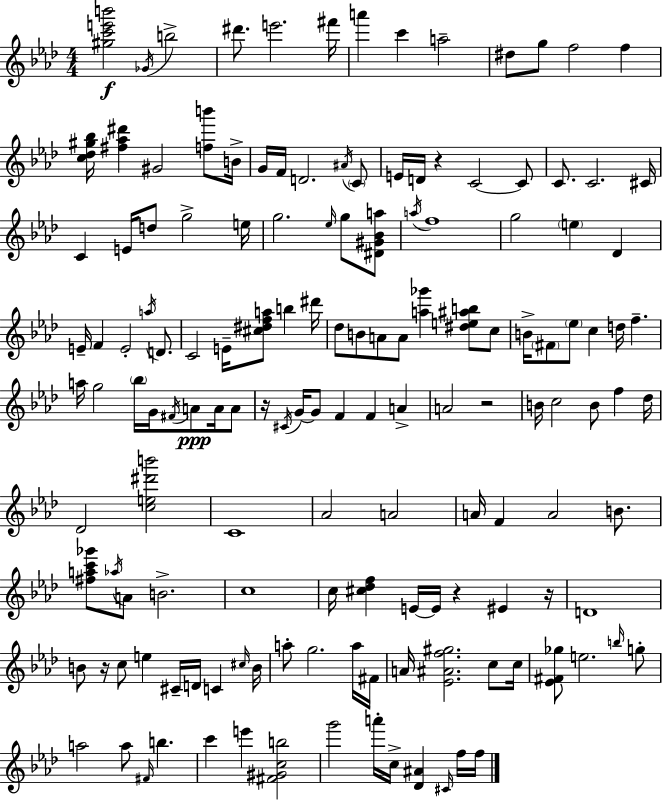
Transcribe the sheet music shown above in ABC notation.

X:1
T:
M:4/4
L:1/8
K:Ab
!f![^gc'=e'=b']4 {/_G/2} !accent!=b4 | ^d'3/2 =e'6 ^f'/2 | =a'2 c'2 !tenuto!=a4 | ^d g f4 f2 |
[cd^gb]/2 [^fa^d']2 ^G4 [=f=b'] !accent!=B/2 | G/2 F/2 =D6 {/^A/2} C | =E/2 =D/2 z2 C4- C | C3/2 C6 ^C/2 |
C2 =E/2 =d !accent!g4 =e/2 | g6 {e/2} g [^D^GB=a] | {/=a/2} f8 | g4 =e2 D2 |
!tenuto!=E/2 F2 .=E4 {/=a/2} =D3/2 | C4 !tenuto!=E/2 [^c^df=a] =b2 ^d'/2 | d =B =A =A [=a_g']2 [^d=e^a=b] c | !accent!=B/2 ^F e c2 =d/2 !tenuto!=f3 |
=a/2 g4 b/2 G/2 {/^F/2} !ppp!=A =A/2 =A | z/2 {/^C/2} G/2- G F2 F2 !accent!=A2 | =A4 z4 | =B/2 c4 =B f2 d/2 |
D4 [c=e^d'=b']4 | C8 | A4 =A4 | =A/2 F2 =A4 =B3/2 |
[^f=ac'_g'] {/_a/2} =A !accent!=B6 | c8 | c/2 [^cdf]2 =E/2- =E/2 z2 ^E2 z/2 | =D8 |
=B z/2 c =e2 !tenuto!^C/2 =D/2 =C2 {^c/2} =B/2 | .=a g6 =a/2 ^F/2 | =A/2 [E^Af^g]6 c c/2 | [E^F_g] =e6 {=b/2} .=g |
=a4 =a {^F/2} =b3 | c'2 =e'2 [^F^Gc=b]4 | g'4 .=a'/2 !accent!c/2 [D^A]2 {^C/2} f/2 f/2 |]